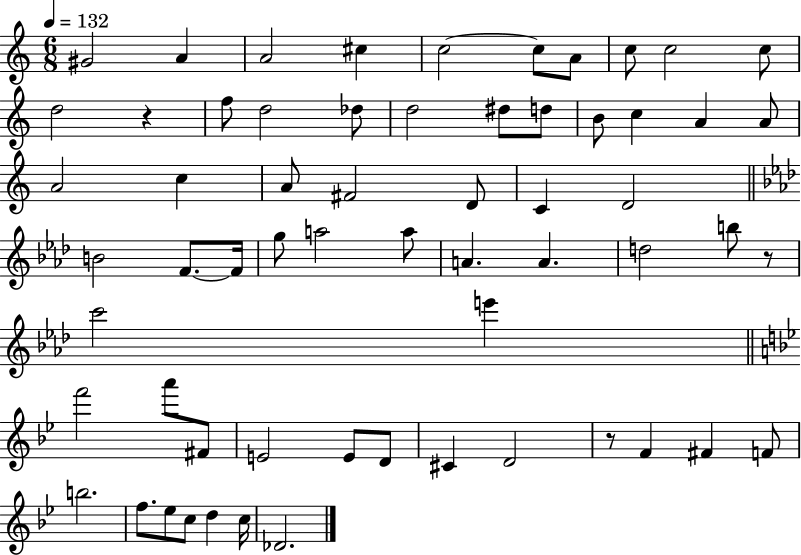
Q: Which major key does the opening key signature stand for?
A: C major